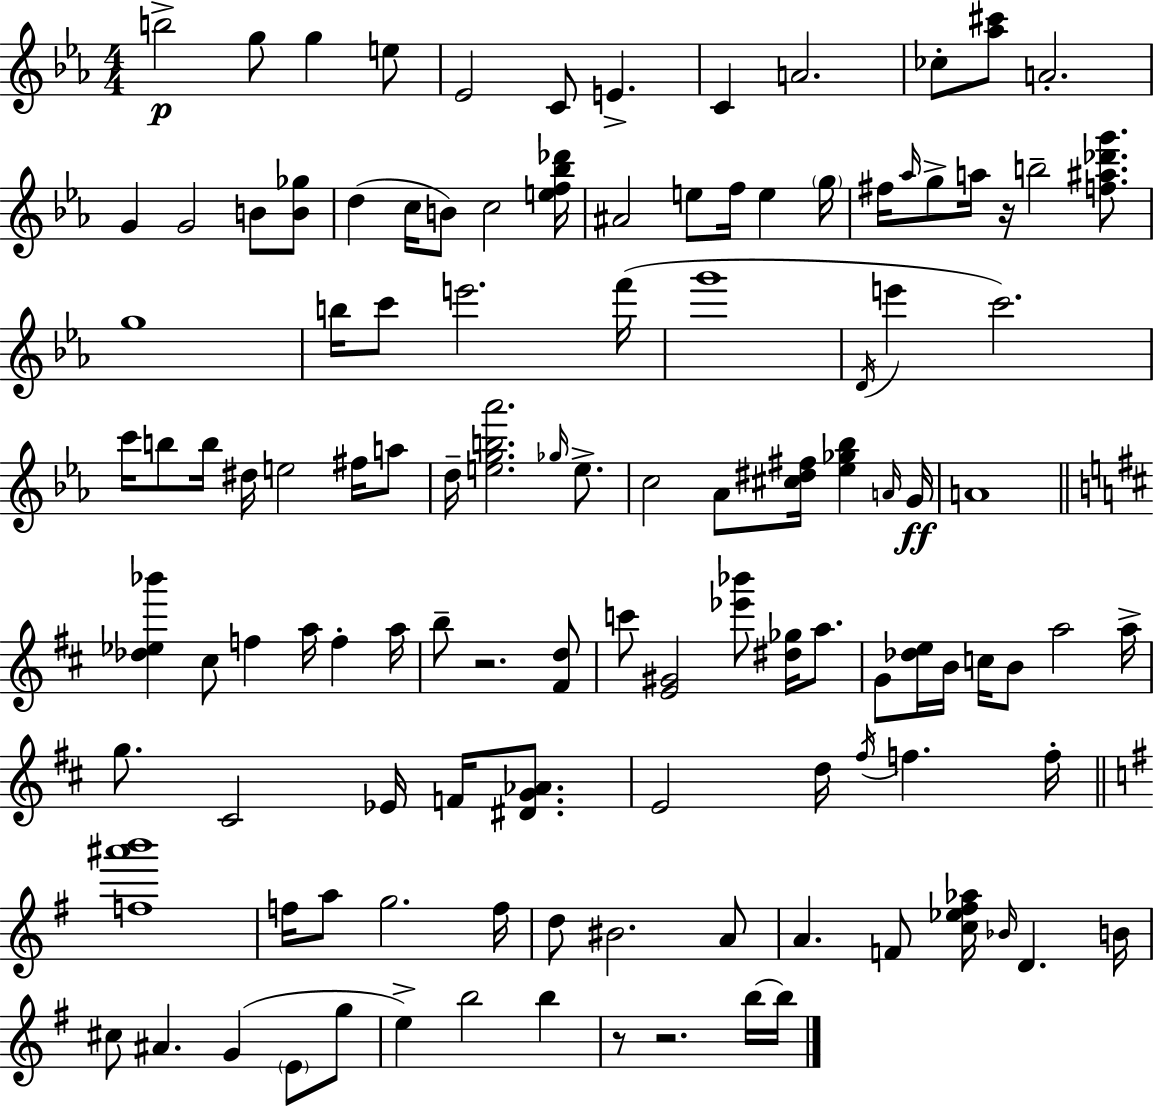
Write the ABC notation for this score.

X:1
T:
M:4/4
L:1/8
K:Cm
!p!!accent!=b4 g g2 =e | E4 C !accent!=E3 | C2 =A6 | ._c [a^c'] .=A6 |
G2 G4 =B [=B_g] | (d2 c/2 =B) c4 [=ef_b_d']/2 | ^A4 =e f/2 =e2 g/2 | ^f/2 {a/2} !accent!g =a/2 z/2 !tenuto!=b4 [=f^a_d'g']3/2 |
g8 | =b/2 c' =e'6 (f'/2 | g'8 | {/D/2} =e'2 c'6) |
c'/2 =b =b/2 ^d/2 =e4 ^f/2 =a | !tenuto!d/2 [=eg=ba']6 {_g/2} !accent!=e3/2 | c4 A [^c^d^f]/2 [e_gb]2 {=A/2} !ff!=G/2 | =A8 ||
K:Bm
[_d_e_b']2 c =f2 a/2 .=f2 a/2 | !tenuto!b z6 [Fd] | =c' [E^G]4 [_e'_b'] [^d_g]/2 a3/2 | G [_de]/2 B/2 =c/2 B a4 !accent!a/2 |
g3/2 C4 _E/2 =F/2 [^DG_A]3/2 | E4 d/2 {/f/2} =f3 .=f/2 ||
K:G
[=f^a'b']8 | =f/2 a g6 =f/2 | d ^B6 A | A3 =F [c_e^f_a]/2 {_B/2} D3 =B/2 |
^c ^A3 (G2 E g | !accent!e2) b4 b2 | z z6 b/2- b/2 |]